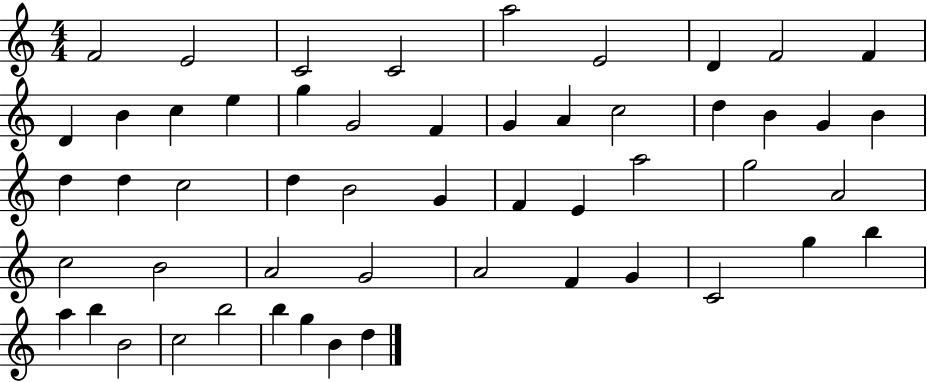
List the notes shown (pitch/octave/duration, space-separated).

F4/h E4/h C4/h C4/h A5/h E4/h D4/q F4/h F4/q D4/q B4/q C5/q E5/q G5/q G4/h F4/q G4/q A4/q C5/h D5/q B4/q G4/q B4/q D5/q D5/q C5/h D5/q B4/h G4/q F4/q E4/q A5/h G5/h A4/h C5/h B4/h A4/h G4/h A4/h F4/q G4/q C4/h G5/q B5/q A5/q B5/q B4/h C5/h B5/h B5/q G5/q B4/q D5/q